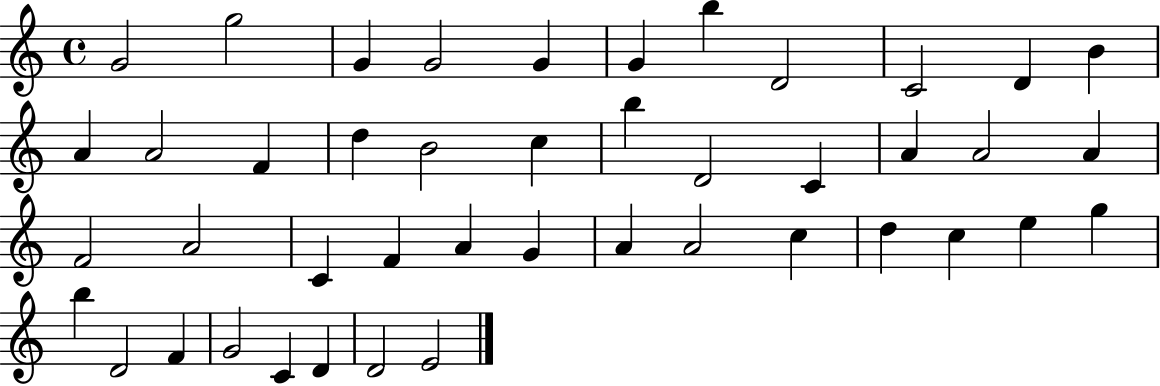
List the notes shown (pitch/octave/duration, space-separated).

G4/h G5/h G4/q G4/h G4/q G4/q B5/q D4/h C4/h D4/q B4/q A4/q A4/h F4/q D5/q B4/h C5/q B5/q D4/h C4/q A4/q A4/h A4/q F4/h A4/h C4/q F4/q A4/q G4/q A4/q A4/h C5/q D5/q C5/q E5/q G5/q B5/q D4/h F4/q G4/h C4/q D4/q D4/h E4/h